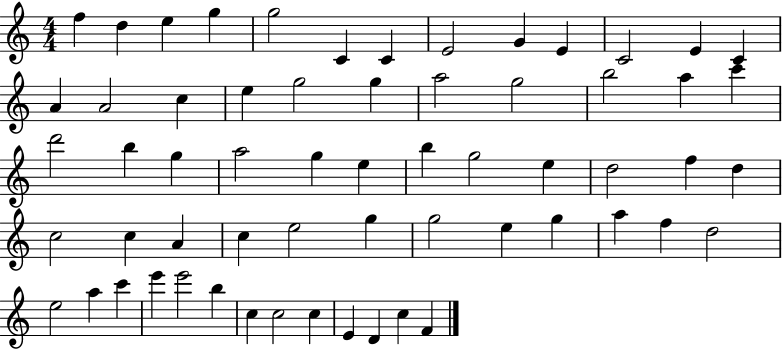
X:1
T:
M:4/4
L:1/8
K:C
f2 d2 e2 g2 | g4 C2 C2 | E4 G2 E2 | C4 E2 C2 |
A2 A4 c2 | e2 g4 g2 | a4 g4 | b4 a2 c'2 |
d'4 b2 g2 | a4 g2 e2 | b2 g4 e2 | d4 f2 d2 |
c4 c2 A2 | c2 e4 g2 | g4 e2 g2 | a2 f2 d4 |
e4 a2 c'2 | e'2 e'4 b2 | c2 c4 c2 | E2 D2 c2 F2 |]